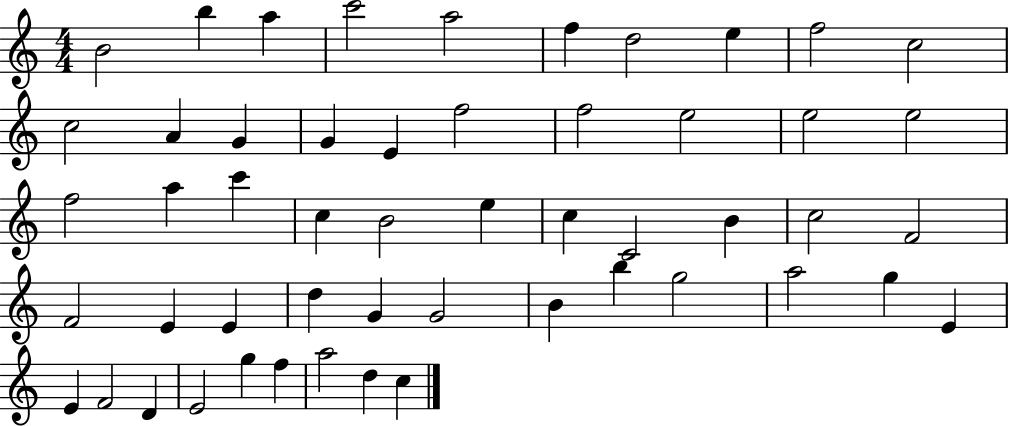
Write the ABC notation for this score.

X:1
T:
M:4/4
L:1/8
K:C
B4 b2 a2 | c'4 a4 | f2 d4 e2 | f4 c4 |
c4 A2 G2 | G2 E2 f4 | f4 e4 | e4 e4 |
f4 a2 c'2 | c2 B4 e2 | c2 C4 B2 | c4 F4 |
F4 E2 E2 | d2 G2 G4 | B2 b2 g4 | a4 g2 E2 |
E2 F4 D2 | E4 g2 f2 | a4 d2 c2 |]